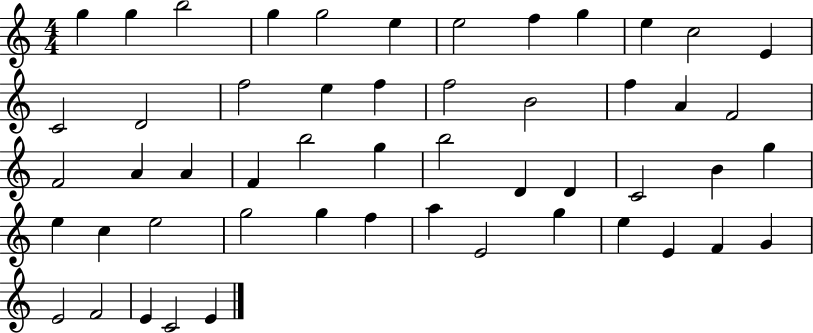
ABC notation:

X:1
T:
M:4/4
L:1/8
K:C
g2 g2 b4 | g2 g4 e2 | e4 f2 g2 | e2 c4 E2 |
C4 D4 | f4 e2 f2 | f4 B4 | f2 A2 F4 |
F4 A2 A2 | F2 b4 g2 | b4 D2 D2 | C4 B2 g2 |
e2 c2 e4 | g4 g2 f2 | a2 E4 g2 | e2 E2 F2 G2 |
E4 F4 | E2 C4 E2 |]